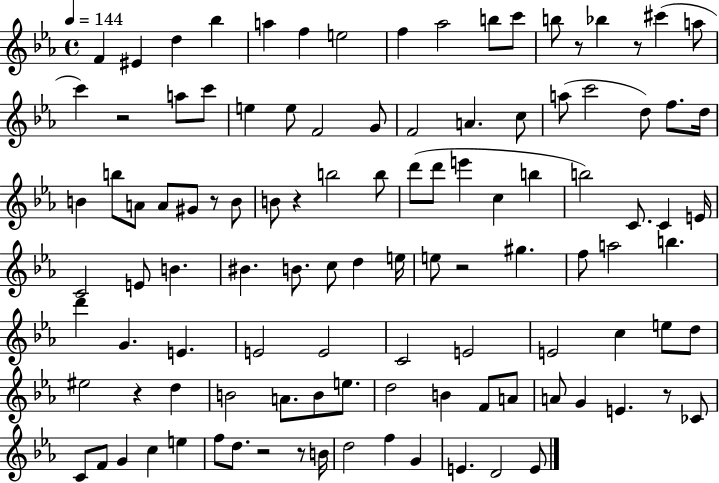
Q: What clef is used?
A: treble